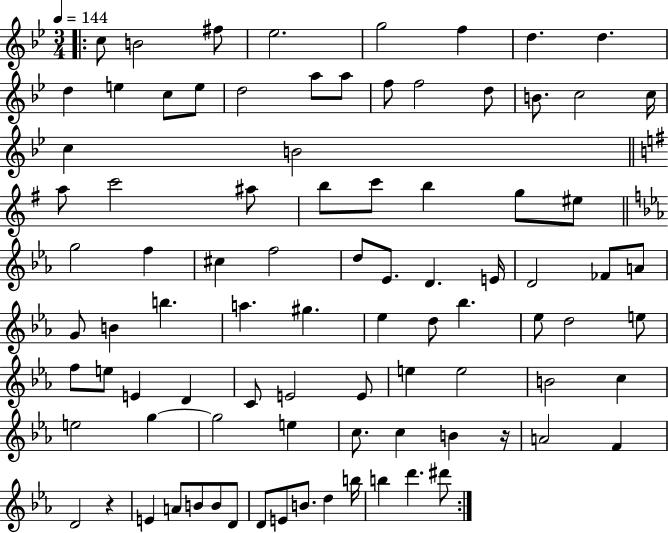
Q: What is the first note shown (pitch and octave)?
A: C5